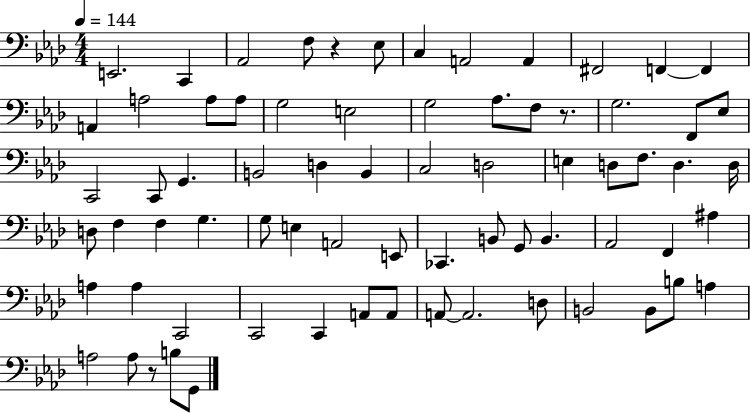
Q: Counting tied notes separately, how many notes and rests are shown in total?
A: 72